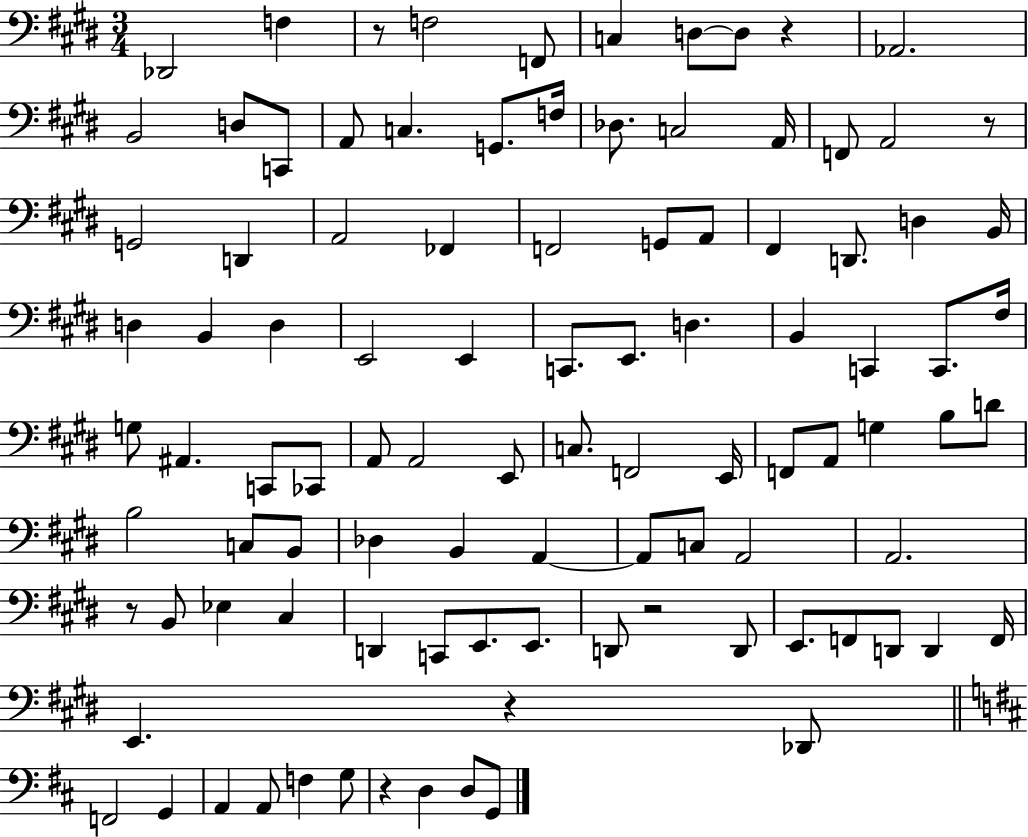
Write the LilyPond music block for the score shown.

{
  \clef bass
  \numericTimeSignature
  \time 3/4
  \key e \major
  des,2 f4 | r8 f2 f,8 | c4 d8~ d8 r4 | aes,2. | \break b,2 d8 c,8 | a,8 c4. g,8. f16 | des8. c2 a,16 | f,8 a,2 r8 | \break g,2 d,4 | a,2 fes,4 | f,2 g,8 a,8 | fis,4 d,8. d4 b,16 | \break d4 b,4 d4 | e,2 e,4 | c,8. e,8. d4. | b,4 c,4 c,8. fis16 | \break g8 ais,4. c,8 ces,8 | a,8 a,2 e,8 | c8. f,2 e,16 | f,8 a,8 g4 b8 d'8 | \break b2 c8 b,8 | des4 b,4 a,4~ | a,8 c8 a,2 | a,2. | \break r8 b,8 ees4 cis4 | d,4 c,8 e,8. e,8. | d,8 r2 d,8 | e,8. f,8 d,8 d,4 f,16 | \break e,4. r4 des,8 | \bar "||" \break \key b \minor f,2 g,4 | a,4 a,8 f4 g8 | r4 d4 d8 g,8 | \bar "|."
}